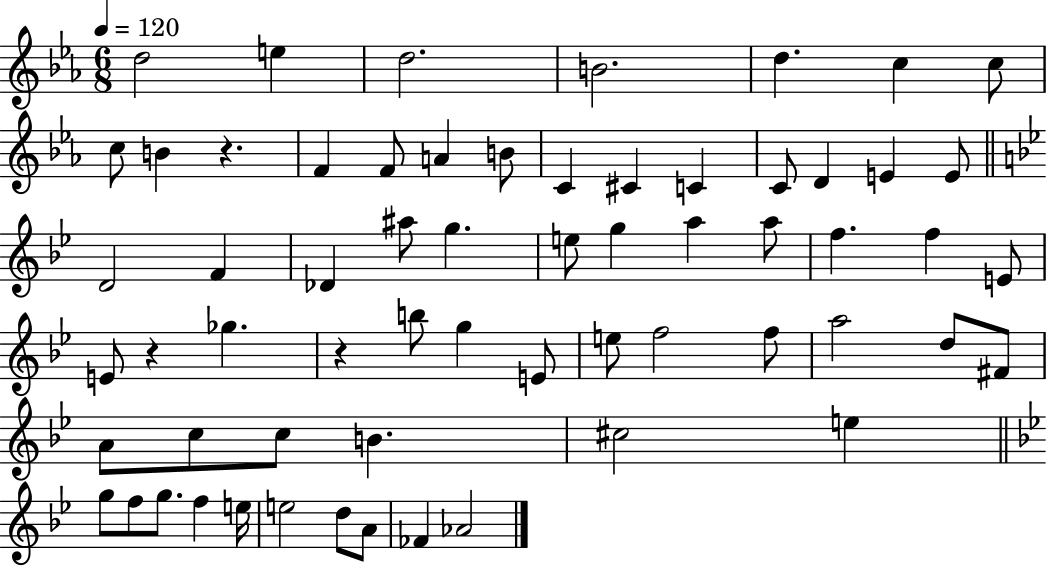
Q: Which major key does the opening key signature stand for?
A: Eb major